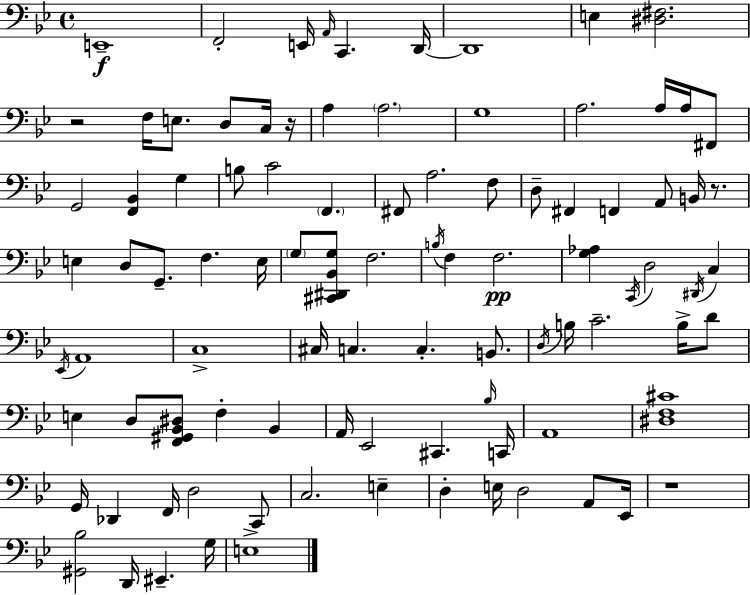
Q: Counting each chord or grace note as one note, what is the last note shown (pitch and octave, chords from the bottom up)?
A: E3